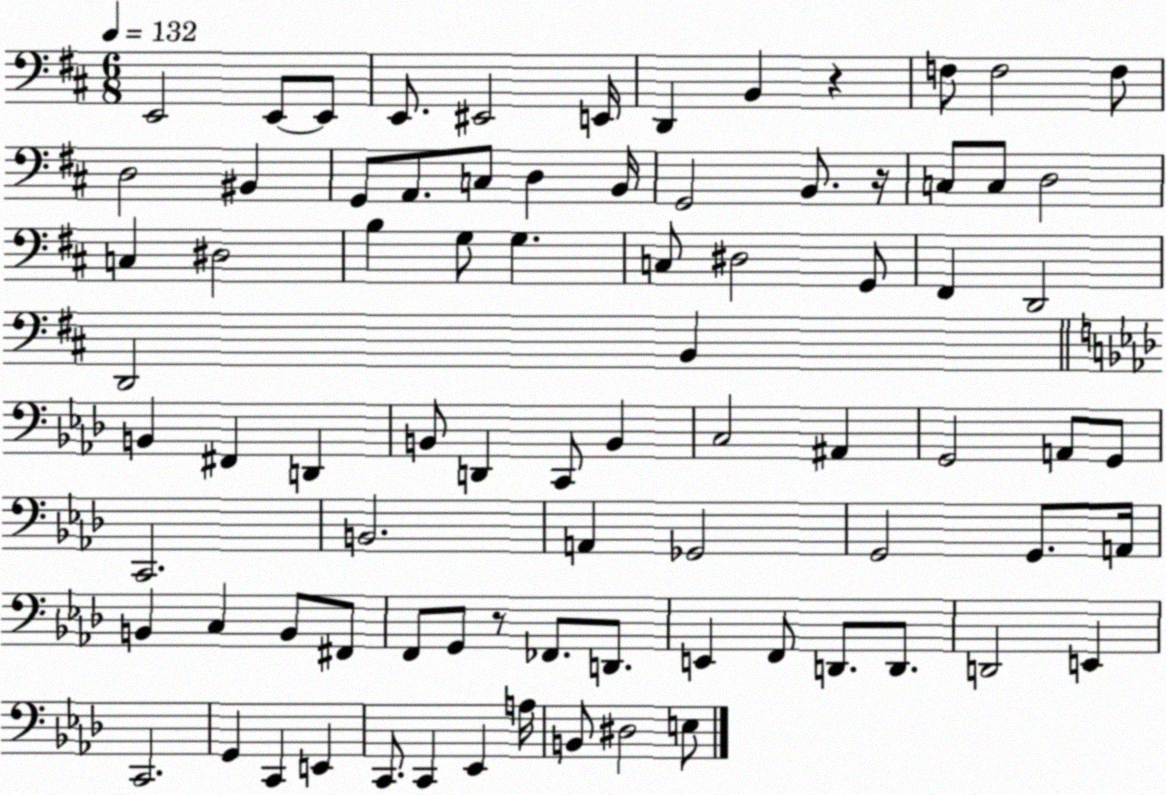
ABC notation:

X:1
T:
M:6/8
L:1/8
Q:1/4=132
K:D clef=bass
E,,4 E,,- E,, | E,,3/2 ^E,,4 =E,,/2 | D,,2 B,,2 z2 | =F, =F,4 =F, |
D,4 ^B,,2 | G,, A,,3/2 =C, D,2 B,,/2 | G,,4 B,,3/2 z/2 | =C, =C, D,4 |
=C,2 ^D,4 | B,2 G, G,3 | =C, ^D,4 G,, | F,,2 D,,4 |
D,,4 B,,2 ||
K:Ab clef=bass
=B,,2 ^F,,2 =D,,2 | =B,, =D,,2 C,, =B,,2 | C,4 ^A,,2 | G,,4 =A,, G,, |
C,,6 | =B,,6 | =A,,2 _G,,4 | G,,4 G,,3/2 =A,,/2 |
=B,,2 C,2 =B,, ^F,, | F,, G,, z _F,,3/2 =D,,3/2 | =E,,2 F,, =D,,3/2 =D,,3/2 | =D,,4 =E,,2 |
C,,6 | G,,2 C,,2 =E,,2 | C,,3/2 C,,2 E,,2 =A,/2 | =B,, ^D,4 =E, |]